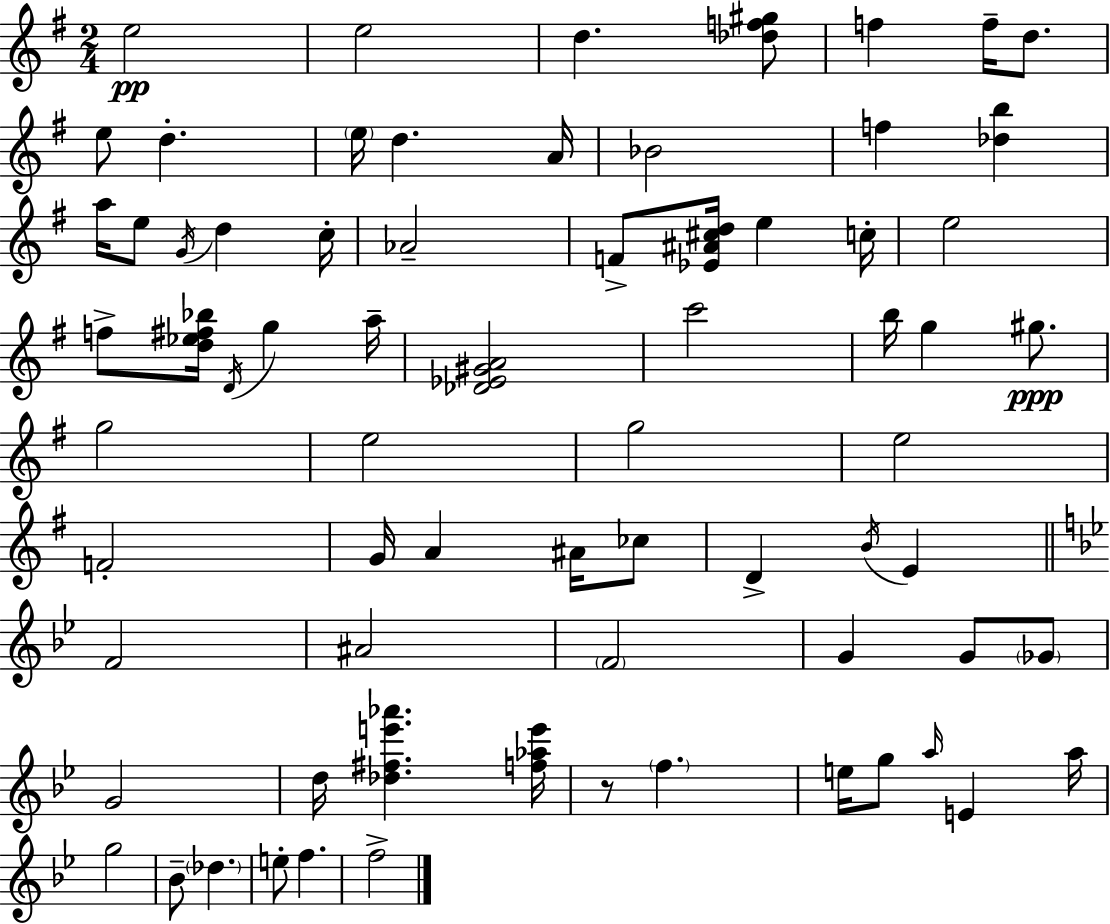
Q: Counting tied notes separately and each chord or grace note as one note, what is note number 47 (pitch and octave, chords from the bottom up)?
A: B4